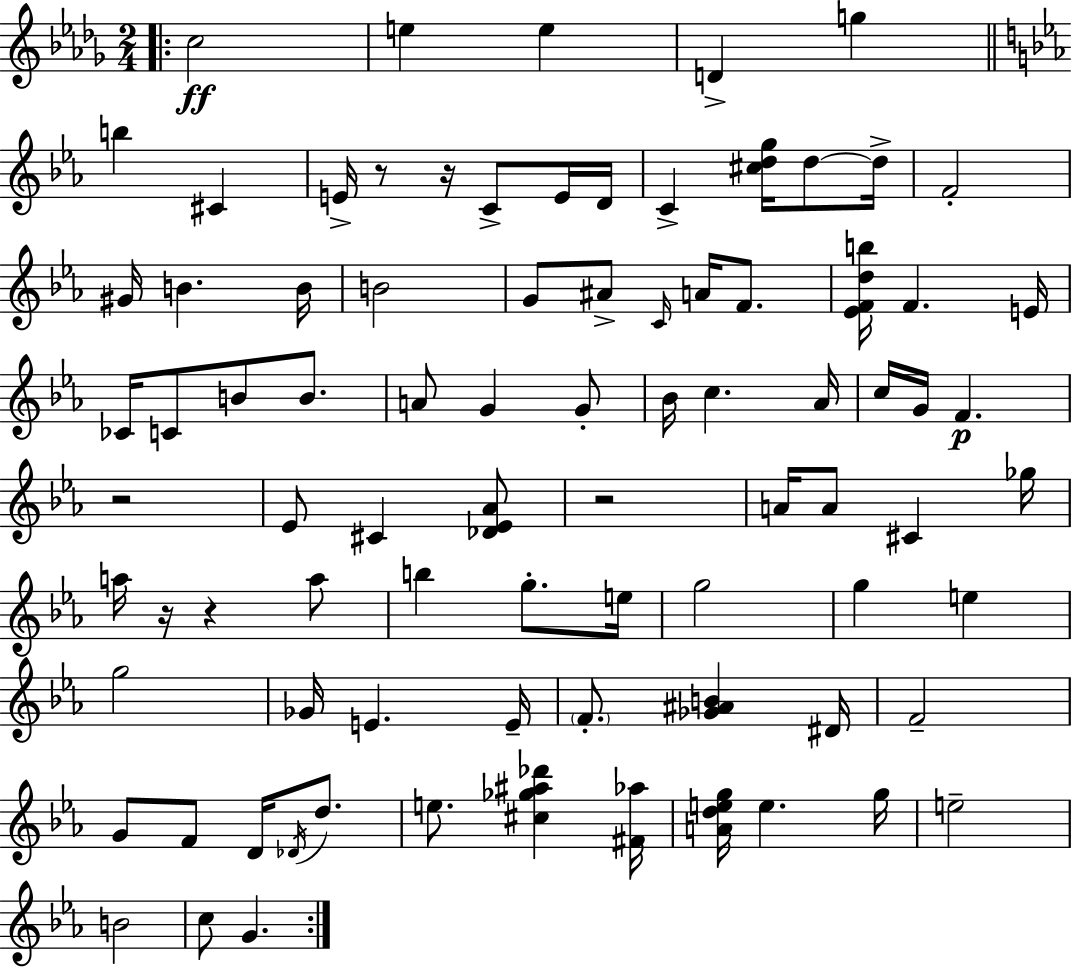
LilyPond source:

{
  \clef treble
  \numericTimeSignature
  \time 2/4
  \key bes \minor
  \repeat volta 2 { \bar ".|:" c''2\ff | e''4 e''4 | d'4-> g''4 | \bar "||" \break \key c \minor b''4 cis'4 | e'16-> r8 r16 c'8-> e'16 d'16 | c'4-> <cis'' d'' g''>16 d''8~ d''16-> | f'2-. | \break gis'16 b'4. b'16 | b'2 | g'8 ais'8-> \grace { c'16 } a'16 f'8. | <ees' f' d'' b''>16 f'4. e'16 | \break ces'16 c'8 b'8 b'8. | a'8 g'4 g'8-. | bes'16 c''4. aes'16 | c''16 g'16 f'4.\p | \break r2 | ees'8 cis'4 <des' ees' aes'>8 | r2 | a'16 a'8 cis'4 ges''16 | \break a''16 r16 r4 a''8 | b''4 g''8.-. e''16 | g''2 | g''4 e''4 | \break g''2 | ges'16 e'4. e'16-- | \parenthesize f'8.-. <ges' ais' b'>4 dis'16 | f'2-- | \break g'8 f'8 d'16 \acciaccatura { des'16 } d''8. | e''8. <cis'' ges'' ais'' des'''>4 <fis' aes''>16 | <a' d'' e'' g''>16 e''4. g''16 | e''2-- | \break b'2 | c''8 g'4. | }
}